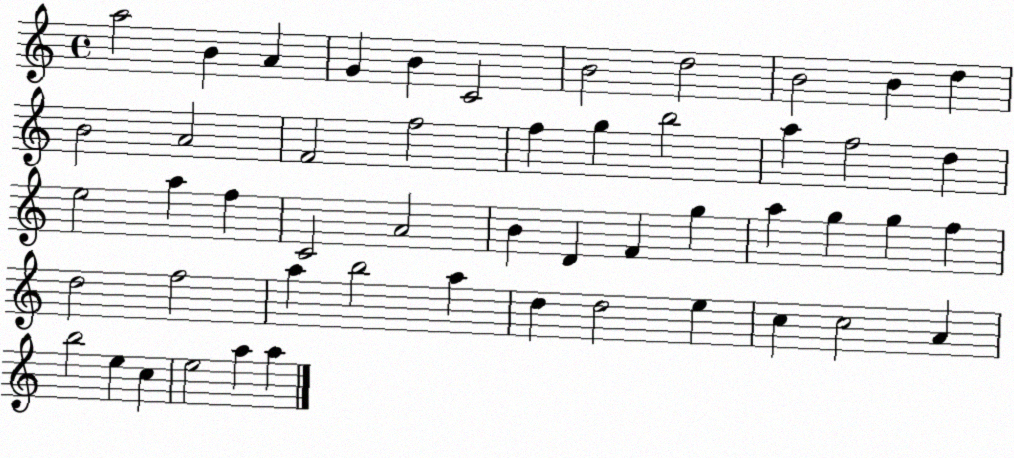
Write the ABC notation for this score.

X:1
T:
M:C
L:1/8
K:C
a4 B2 A2 | G2 B2 C4 | B4 d4 | B4 B2 d2 |
B4 A4 | F4 f4 | f2 g2 b4 | a2 f4 d2 |
e4 a2 f2 | C4 A4 | B2 D2 F2 g2 | a2 g2 g2 f2 |
d4 f4 | a2 b4 a2 | d2 d4 e2 | c2 c4 A2 |
b4 e2 c2 | e4 a2 a2 |]